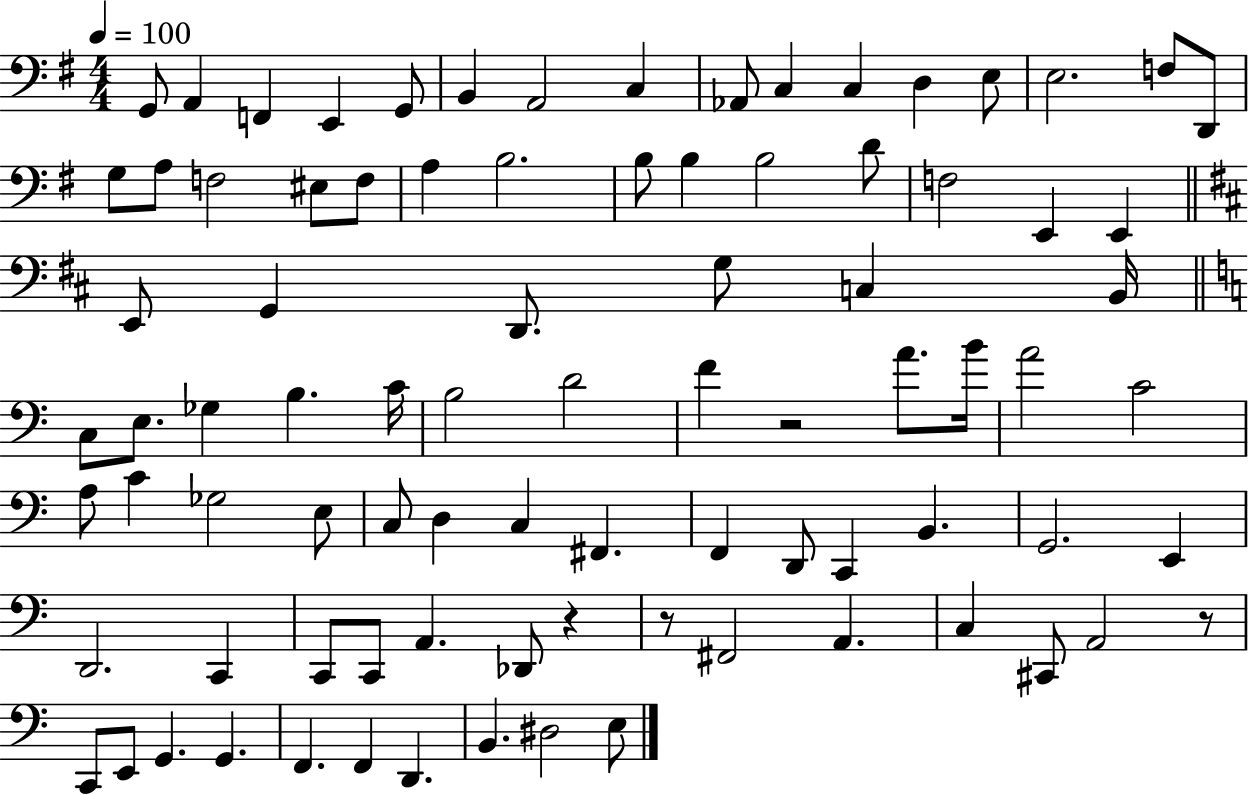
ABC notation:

X:1
T:
M:4/4
L:1/8
Q:1/4=100
K:G clef=bass
G,, A,,2 =F,,2 E,,2 G,, | B,,2 A,,4 C,2 | _A,, C,2 C,2 D,2 E, | E,6 =F, D,, |
G, A, =F,4 ^E, =F, | A,2 B,6 | B, B,2 B,4 D | =F,4 E,,2 E,,2 ||
K:D clef=bass
E,, G,,2 D,,3/2 G, =C,2 B,,/2 ||
K:C clef=bass
C, E,3/2 _G,2 B,3 C/2 | B,4 D4 | F2 z4 A3/2 B/2 | A4 C4 |
A, C2 _G,4 E, | C, D,2 C,2 ^F,,3 | F,,2 D,, C,,2 B,,3 | G,,6 E,,2 |
D,,6 C,,2 | C,, C,, A,,3 _D,, z2 | z ^F,,4 A,,3 | C,2 ^C,, A,,4 z |
C,, E,, G,,3 G,,3 | F,,3 F,,2 D,,3 | B,,3 ^D,4 E, |]